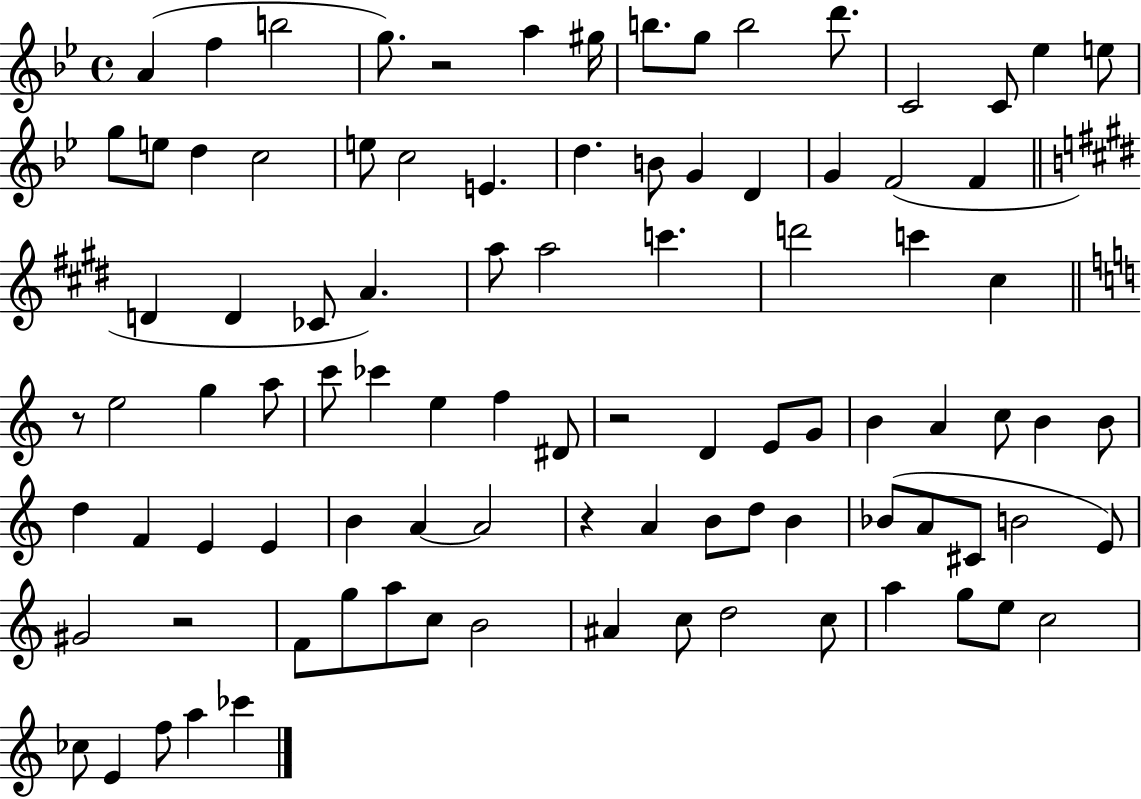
X:1
T:
M:C
L:1/8
K:Bb
(A2 f2 =b4 | g3/2) z4 a2 ^g/2 | =b3/2 g =b4 d'3/2 | C4 C e2 =e |
g =e d2 c4 | =e c4 =E3 | d3 =B G2 D2 | G2 (F4 F2 ||
K:E
=D2 =D2 _C A3) | a a4 =c'3 | =d'4 =c'2 ^c2 ||
K:Am
z e4 g2 a | c' _c'2 e2 f2 ^D | z4 D2 E G | B2 A2 c B2 B |
d2 F2 E2 E2 | B2 A2- A4 | z2 A2 B d B2 | (_B A ^C =B4 E) |
^G4 z4 | F g a c B4 | ^A2 c d4 c | a2 g e c4 |
_c E2 f a2 _c'2 |]